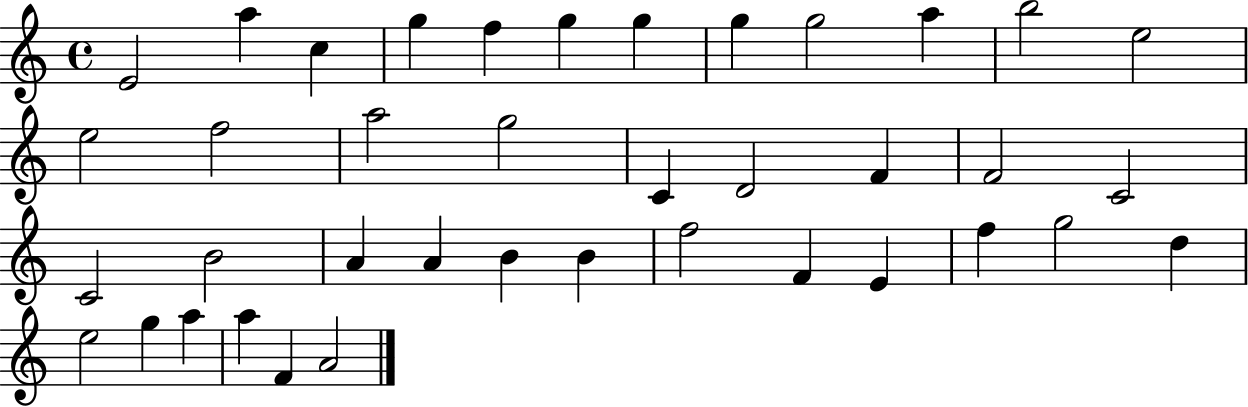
E4/h A5/q C5/q G5/q F5/q G5/q G5/q G5/q G5/h A5/q B5/h E5/h E5/h F5/h A5/h G5/h C4/q D4/h F4/q F4/h C4/h C4/h B4/h A4/q A4/q B4/q B4/q F5/h F4/q E4/q F5/q G5/h D5/q E5/h G5/q A5/q A5/q F4/q A4/h